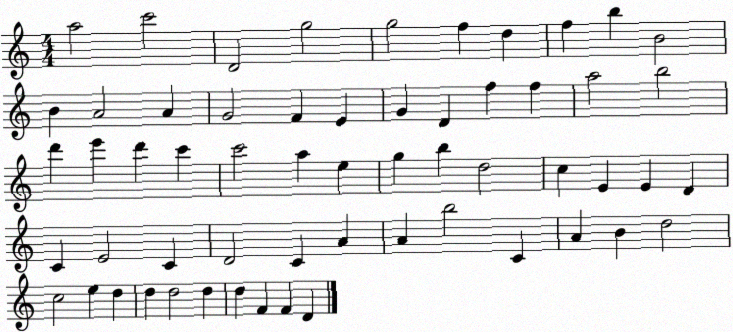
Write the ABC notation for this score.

X:1
T:
M:4/4
L:1/8
K:C
a4 c'4 | D4 g4 | g4 f2 d2 | f2 b2 B4 |
B2 A4 A2 | G4 F2 E2 | G2 D2 f2 f2 | a4 b4 |
d'2 e'2 d'2 c'2 | c'4 a2 e2 | g2 b2 d4 | c2 E2 E2 D2 |
C2 E4 C2 | D4 C2 A2 | A2 b4 C2 | A2 B2 d4 |
c4 e2 d2 | d2 d4 d2 | d2 F2 F2 D2 |]